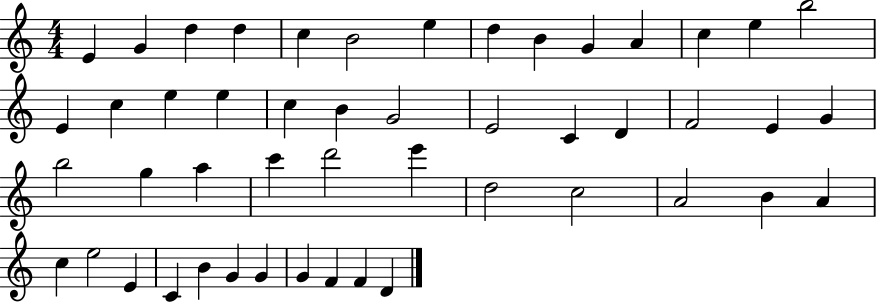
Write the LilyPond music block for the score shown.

{
  \clef treble
  \numericTimeSignature
  \time 4/4
  \key c \major
  e'4 g'4 d''4 d''4 | c''4 b'2 e''4 | d''4 b'4 g'4 a'4 | c''4 e''4 b''2 | \break e'4 c''4 e''4 e''4 | c''4 b'4 g'2 | e'2 c'4 d'4 | f'2 e'4 g'4 | \break b''2 g''4 a''4 | c'''4 d'''2 e'''4 | d''2 c''2 | a'2 b'4 a'4 | \break c''4 e''2 e'4 | c'4 b'4 g'4 g'4 | g'4 f'4 f'4 d'4 | \bar "|."
}